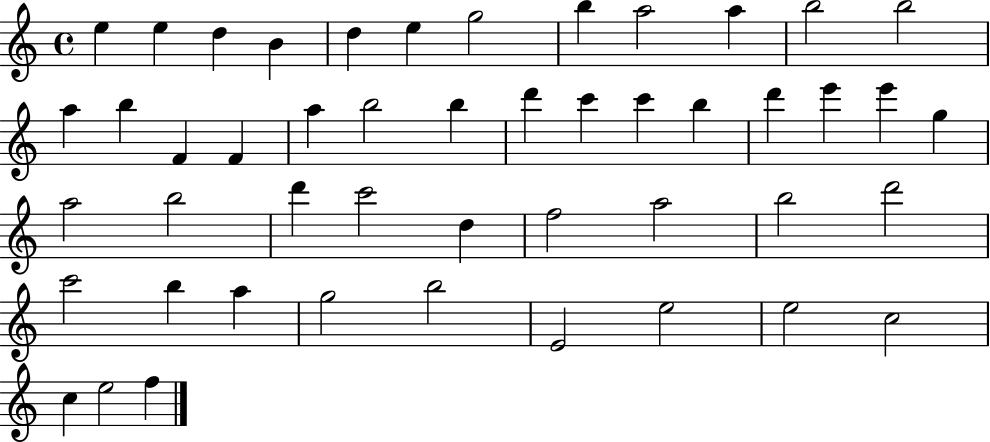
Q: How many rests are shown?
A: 0